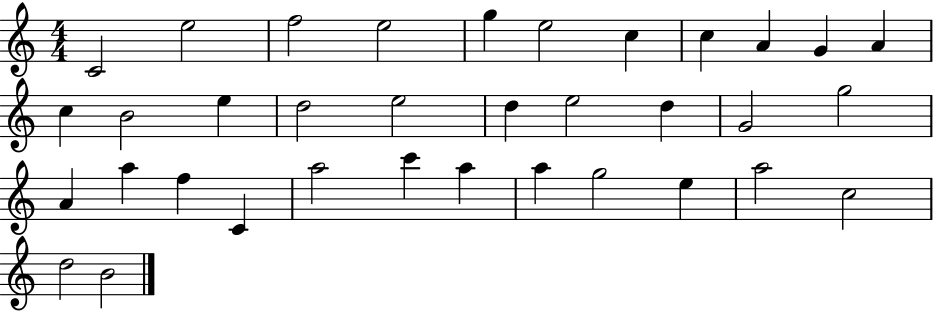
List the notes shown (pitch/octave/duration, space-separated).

C4/h E5/h F5/h E5/h G5/q E5/h C5/q C5/q A4/q G4/q A4/q C5/q B4/h E5/q D5/h E5/h D5/q E5/h D5/q G4/h G5/h A4/q A5/q F5/q C4/q A5/h C6/q A5/q A5/q G5/h E5/q A5/h C5/h D5/h B4/h